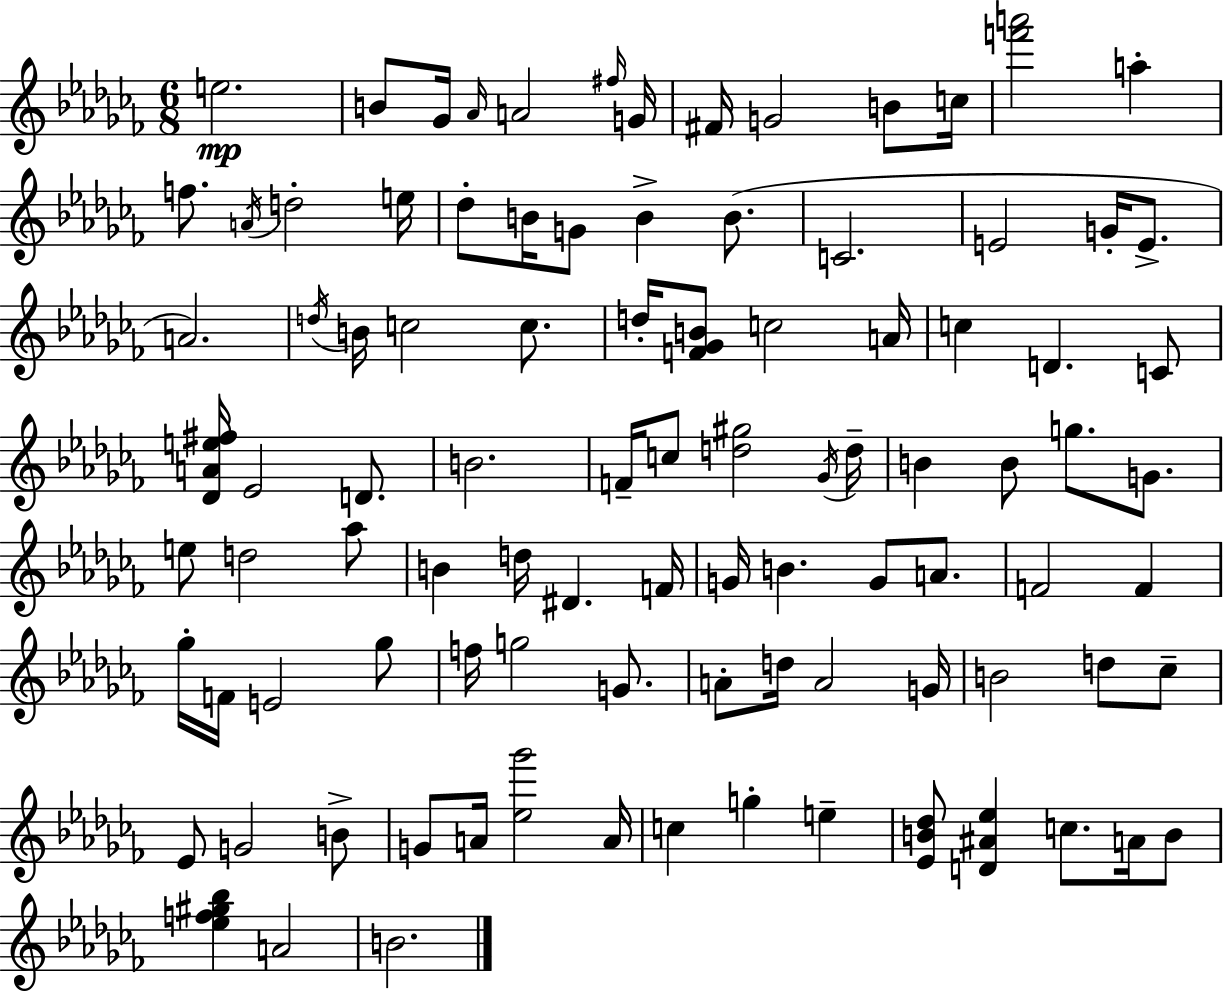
{
  \clef treble
  \numericTimeSignature
  \time 6/8
  \key aes \minor
  e''2.\mp | b'8 ges'16 \grace { aes'16 } a'2 \grace { fis''16 } g'16 | fis'16 g'2 b'8 c''16 | <f''' a'''>2 a''4-. | \break f''8. \acciaccatura { a'16 } d''2-. e''16 | des''8-. b'16 g'8 b'4-> b'8.( | c'2. | e'2 g'16-. e'8.-> | \break a'2.) | \acciaccatura { d''16 } b'16 c''2 c''8. | d''16-. <f' ges' b'>8 c''2 a'16 | c''4 d'4. c'8 | \break <des' a' e'' fis''>16 ees'2 d'8. | b'2. | f'16-- c''8 <d'' gis''>2 \acciaccatura { ges'16 } d''16-- | b'4 b'8 g''8. g'8. | \break e''8 d''2 aes''8 | b'4 d''16 dis'4. f'16 | g'16 b'4. g'8 a'8. | f'2 f'4 | \break ges''16-. f'16 e'2 ges''8 | f''16 g''2 g'8. | a'8-. d''16 a'2 g'16 | b'2 d''8 ces''8-- | \break ees'8 g'2 b'8-> | g'8 a'16 <ees'' ges'''>2 a'16 | c''4 g''4-. e''4-- | <ees' b' des''>8 <d' ais' ees''>4 c''8. a'16 b'8 | \break <ees'' f'' gis'' bes''>4 a'2 | b'2. | \bar "|."
}